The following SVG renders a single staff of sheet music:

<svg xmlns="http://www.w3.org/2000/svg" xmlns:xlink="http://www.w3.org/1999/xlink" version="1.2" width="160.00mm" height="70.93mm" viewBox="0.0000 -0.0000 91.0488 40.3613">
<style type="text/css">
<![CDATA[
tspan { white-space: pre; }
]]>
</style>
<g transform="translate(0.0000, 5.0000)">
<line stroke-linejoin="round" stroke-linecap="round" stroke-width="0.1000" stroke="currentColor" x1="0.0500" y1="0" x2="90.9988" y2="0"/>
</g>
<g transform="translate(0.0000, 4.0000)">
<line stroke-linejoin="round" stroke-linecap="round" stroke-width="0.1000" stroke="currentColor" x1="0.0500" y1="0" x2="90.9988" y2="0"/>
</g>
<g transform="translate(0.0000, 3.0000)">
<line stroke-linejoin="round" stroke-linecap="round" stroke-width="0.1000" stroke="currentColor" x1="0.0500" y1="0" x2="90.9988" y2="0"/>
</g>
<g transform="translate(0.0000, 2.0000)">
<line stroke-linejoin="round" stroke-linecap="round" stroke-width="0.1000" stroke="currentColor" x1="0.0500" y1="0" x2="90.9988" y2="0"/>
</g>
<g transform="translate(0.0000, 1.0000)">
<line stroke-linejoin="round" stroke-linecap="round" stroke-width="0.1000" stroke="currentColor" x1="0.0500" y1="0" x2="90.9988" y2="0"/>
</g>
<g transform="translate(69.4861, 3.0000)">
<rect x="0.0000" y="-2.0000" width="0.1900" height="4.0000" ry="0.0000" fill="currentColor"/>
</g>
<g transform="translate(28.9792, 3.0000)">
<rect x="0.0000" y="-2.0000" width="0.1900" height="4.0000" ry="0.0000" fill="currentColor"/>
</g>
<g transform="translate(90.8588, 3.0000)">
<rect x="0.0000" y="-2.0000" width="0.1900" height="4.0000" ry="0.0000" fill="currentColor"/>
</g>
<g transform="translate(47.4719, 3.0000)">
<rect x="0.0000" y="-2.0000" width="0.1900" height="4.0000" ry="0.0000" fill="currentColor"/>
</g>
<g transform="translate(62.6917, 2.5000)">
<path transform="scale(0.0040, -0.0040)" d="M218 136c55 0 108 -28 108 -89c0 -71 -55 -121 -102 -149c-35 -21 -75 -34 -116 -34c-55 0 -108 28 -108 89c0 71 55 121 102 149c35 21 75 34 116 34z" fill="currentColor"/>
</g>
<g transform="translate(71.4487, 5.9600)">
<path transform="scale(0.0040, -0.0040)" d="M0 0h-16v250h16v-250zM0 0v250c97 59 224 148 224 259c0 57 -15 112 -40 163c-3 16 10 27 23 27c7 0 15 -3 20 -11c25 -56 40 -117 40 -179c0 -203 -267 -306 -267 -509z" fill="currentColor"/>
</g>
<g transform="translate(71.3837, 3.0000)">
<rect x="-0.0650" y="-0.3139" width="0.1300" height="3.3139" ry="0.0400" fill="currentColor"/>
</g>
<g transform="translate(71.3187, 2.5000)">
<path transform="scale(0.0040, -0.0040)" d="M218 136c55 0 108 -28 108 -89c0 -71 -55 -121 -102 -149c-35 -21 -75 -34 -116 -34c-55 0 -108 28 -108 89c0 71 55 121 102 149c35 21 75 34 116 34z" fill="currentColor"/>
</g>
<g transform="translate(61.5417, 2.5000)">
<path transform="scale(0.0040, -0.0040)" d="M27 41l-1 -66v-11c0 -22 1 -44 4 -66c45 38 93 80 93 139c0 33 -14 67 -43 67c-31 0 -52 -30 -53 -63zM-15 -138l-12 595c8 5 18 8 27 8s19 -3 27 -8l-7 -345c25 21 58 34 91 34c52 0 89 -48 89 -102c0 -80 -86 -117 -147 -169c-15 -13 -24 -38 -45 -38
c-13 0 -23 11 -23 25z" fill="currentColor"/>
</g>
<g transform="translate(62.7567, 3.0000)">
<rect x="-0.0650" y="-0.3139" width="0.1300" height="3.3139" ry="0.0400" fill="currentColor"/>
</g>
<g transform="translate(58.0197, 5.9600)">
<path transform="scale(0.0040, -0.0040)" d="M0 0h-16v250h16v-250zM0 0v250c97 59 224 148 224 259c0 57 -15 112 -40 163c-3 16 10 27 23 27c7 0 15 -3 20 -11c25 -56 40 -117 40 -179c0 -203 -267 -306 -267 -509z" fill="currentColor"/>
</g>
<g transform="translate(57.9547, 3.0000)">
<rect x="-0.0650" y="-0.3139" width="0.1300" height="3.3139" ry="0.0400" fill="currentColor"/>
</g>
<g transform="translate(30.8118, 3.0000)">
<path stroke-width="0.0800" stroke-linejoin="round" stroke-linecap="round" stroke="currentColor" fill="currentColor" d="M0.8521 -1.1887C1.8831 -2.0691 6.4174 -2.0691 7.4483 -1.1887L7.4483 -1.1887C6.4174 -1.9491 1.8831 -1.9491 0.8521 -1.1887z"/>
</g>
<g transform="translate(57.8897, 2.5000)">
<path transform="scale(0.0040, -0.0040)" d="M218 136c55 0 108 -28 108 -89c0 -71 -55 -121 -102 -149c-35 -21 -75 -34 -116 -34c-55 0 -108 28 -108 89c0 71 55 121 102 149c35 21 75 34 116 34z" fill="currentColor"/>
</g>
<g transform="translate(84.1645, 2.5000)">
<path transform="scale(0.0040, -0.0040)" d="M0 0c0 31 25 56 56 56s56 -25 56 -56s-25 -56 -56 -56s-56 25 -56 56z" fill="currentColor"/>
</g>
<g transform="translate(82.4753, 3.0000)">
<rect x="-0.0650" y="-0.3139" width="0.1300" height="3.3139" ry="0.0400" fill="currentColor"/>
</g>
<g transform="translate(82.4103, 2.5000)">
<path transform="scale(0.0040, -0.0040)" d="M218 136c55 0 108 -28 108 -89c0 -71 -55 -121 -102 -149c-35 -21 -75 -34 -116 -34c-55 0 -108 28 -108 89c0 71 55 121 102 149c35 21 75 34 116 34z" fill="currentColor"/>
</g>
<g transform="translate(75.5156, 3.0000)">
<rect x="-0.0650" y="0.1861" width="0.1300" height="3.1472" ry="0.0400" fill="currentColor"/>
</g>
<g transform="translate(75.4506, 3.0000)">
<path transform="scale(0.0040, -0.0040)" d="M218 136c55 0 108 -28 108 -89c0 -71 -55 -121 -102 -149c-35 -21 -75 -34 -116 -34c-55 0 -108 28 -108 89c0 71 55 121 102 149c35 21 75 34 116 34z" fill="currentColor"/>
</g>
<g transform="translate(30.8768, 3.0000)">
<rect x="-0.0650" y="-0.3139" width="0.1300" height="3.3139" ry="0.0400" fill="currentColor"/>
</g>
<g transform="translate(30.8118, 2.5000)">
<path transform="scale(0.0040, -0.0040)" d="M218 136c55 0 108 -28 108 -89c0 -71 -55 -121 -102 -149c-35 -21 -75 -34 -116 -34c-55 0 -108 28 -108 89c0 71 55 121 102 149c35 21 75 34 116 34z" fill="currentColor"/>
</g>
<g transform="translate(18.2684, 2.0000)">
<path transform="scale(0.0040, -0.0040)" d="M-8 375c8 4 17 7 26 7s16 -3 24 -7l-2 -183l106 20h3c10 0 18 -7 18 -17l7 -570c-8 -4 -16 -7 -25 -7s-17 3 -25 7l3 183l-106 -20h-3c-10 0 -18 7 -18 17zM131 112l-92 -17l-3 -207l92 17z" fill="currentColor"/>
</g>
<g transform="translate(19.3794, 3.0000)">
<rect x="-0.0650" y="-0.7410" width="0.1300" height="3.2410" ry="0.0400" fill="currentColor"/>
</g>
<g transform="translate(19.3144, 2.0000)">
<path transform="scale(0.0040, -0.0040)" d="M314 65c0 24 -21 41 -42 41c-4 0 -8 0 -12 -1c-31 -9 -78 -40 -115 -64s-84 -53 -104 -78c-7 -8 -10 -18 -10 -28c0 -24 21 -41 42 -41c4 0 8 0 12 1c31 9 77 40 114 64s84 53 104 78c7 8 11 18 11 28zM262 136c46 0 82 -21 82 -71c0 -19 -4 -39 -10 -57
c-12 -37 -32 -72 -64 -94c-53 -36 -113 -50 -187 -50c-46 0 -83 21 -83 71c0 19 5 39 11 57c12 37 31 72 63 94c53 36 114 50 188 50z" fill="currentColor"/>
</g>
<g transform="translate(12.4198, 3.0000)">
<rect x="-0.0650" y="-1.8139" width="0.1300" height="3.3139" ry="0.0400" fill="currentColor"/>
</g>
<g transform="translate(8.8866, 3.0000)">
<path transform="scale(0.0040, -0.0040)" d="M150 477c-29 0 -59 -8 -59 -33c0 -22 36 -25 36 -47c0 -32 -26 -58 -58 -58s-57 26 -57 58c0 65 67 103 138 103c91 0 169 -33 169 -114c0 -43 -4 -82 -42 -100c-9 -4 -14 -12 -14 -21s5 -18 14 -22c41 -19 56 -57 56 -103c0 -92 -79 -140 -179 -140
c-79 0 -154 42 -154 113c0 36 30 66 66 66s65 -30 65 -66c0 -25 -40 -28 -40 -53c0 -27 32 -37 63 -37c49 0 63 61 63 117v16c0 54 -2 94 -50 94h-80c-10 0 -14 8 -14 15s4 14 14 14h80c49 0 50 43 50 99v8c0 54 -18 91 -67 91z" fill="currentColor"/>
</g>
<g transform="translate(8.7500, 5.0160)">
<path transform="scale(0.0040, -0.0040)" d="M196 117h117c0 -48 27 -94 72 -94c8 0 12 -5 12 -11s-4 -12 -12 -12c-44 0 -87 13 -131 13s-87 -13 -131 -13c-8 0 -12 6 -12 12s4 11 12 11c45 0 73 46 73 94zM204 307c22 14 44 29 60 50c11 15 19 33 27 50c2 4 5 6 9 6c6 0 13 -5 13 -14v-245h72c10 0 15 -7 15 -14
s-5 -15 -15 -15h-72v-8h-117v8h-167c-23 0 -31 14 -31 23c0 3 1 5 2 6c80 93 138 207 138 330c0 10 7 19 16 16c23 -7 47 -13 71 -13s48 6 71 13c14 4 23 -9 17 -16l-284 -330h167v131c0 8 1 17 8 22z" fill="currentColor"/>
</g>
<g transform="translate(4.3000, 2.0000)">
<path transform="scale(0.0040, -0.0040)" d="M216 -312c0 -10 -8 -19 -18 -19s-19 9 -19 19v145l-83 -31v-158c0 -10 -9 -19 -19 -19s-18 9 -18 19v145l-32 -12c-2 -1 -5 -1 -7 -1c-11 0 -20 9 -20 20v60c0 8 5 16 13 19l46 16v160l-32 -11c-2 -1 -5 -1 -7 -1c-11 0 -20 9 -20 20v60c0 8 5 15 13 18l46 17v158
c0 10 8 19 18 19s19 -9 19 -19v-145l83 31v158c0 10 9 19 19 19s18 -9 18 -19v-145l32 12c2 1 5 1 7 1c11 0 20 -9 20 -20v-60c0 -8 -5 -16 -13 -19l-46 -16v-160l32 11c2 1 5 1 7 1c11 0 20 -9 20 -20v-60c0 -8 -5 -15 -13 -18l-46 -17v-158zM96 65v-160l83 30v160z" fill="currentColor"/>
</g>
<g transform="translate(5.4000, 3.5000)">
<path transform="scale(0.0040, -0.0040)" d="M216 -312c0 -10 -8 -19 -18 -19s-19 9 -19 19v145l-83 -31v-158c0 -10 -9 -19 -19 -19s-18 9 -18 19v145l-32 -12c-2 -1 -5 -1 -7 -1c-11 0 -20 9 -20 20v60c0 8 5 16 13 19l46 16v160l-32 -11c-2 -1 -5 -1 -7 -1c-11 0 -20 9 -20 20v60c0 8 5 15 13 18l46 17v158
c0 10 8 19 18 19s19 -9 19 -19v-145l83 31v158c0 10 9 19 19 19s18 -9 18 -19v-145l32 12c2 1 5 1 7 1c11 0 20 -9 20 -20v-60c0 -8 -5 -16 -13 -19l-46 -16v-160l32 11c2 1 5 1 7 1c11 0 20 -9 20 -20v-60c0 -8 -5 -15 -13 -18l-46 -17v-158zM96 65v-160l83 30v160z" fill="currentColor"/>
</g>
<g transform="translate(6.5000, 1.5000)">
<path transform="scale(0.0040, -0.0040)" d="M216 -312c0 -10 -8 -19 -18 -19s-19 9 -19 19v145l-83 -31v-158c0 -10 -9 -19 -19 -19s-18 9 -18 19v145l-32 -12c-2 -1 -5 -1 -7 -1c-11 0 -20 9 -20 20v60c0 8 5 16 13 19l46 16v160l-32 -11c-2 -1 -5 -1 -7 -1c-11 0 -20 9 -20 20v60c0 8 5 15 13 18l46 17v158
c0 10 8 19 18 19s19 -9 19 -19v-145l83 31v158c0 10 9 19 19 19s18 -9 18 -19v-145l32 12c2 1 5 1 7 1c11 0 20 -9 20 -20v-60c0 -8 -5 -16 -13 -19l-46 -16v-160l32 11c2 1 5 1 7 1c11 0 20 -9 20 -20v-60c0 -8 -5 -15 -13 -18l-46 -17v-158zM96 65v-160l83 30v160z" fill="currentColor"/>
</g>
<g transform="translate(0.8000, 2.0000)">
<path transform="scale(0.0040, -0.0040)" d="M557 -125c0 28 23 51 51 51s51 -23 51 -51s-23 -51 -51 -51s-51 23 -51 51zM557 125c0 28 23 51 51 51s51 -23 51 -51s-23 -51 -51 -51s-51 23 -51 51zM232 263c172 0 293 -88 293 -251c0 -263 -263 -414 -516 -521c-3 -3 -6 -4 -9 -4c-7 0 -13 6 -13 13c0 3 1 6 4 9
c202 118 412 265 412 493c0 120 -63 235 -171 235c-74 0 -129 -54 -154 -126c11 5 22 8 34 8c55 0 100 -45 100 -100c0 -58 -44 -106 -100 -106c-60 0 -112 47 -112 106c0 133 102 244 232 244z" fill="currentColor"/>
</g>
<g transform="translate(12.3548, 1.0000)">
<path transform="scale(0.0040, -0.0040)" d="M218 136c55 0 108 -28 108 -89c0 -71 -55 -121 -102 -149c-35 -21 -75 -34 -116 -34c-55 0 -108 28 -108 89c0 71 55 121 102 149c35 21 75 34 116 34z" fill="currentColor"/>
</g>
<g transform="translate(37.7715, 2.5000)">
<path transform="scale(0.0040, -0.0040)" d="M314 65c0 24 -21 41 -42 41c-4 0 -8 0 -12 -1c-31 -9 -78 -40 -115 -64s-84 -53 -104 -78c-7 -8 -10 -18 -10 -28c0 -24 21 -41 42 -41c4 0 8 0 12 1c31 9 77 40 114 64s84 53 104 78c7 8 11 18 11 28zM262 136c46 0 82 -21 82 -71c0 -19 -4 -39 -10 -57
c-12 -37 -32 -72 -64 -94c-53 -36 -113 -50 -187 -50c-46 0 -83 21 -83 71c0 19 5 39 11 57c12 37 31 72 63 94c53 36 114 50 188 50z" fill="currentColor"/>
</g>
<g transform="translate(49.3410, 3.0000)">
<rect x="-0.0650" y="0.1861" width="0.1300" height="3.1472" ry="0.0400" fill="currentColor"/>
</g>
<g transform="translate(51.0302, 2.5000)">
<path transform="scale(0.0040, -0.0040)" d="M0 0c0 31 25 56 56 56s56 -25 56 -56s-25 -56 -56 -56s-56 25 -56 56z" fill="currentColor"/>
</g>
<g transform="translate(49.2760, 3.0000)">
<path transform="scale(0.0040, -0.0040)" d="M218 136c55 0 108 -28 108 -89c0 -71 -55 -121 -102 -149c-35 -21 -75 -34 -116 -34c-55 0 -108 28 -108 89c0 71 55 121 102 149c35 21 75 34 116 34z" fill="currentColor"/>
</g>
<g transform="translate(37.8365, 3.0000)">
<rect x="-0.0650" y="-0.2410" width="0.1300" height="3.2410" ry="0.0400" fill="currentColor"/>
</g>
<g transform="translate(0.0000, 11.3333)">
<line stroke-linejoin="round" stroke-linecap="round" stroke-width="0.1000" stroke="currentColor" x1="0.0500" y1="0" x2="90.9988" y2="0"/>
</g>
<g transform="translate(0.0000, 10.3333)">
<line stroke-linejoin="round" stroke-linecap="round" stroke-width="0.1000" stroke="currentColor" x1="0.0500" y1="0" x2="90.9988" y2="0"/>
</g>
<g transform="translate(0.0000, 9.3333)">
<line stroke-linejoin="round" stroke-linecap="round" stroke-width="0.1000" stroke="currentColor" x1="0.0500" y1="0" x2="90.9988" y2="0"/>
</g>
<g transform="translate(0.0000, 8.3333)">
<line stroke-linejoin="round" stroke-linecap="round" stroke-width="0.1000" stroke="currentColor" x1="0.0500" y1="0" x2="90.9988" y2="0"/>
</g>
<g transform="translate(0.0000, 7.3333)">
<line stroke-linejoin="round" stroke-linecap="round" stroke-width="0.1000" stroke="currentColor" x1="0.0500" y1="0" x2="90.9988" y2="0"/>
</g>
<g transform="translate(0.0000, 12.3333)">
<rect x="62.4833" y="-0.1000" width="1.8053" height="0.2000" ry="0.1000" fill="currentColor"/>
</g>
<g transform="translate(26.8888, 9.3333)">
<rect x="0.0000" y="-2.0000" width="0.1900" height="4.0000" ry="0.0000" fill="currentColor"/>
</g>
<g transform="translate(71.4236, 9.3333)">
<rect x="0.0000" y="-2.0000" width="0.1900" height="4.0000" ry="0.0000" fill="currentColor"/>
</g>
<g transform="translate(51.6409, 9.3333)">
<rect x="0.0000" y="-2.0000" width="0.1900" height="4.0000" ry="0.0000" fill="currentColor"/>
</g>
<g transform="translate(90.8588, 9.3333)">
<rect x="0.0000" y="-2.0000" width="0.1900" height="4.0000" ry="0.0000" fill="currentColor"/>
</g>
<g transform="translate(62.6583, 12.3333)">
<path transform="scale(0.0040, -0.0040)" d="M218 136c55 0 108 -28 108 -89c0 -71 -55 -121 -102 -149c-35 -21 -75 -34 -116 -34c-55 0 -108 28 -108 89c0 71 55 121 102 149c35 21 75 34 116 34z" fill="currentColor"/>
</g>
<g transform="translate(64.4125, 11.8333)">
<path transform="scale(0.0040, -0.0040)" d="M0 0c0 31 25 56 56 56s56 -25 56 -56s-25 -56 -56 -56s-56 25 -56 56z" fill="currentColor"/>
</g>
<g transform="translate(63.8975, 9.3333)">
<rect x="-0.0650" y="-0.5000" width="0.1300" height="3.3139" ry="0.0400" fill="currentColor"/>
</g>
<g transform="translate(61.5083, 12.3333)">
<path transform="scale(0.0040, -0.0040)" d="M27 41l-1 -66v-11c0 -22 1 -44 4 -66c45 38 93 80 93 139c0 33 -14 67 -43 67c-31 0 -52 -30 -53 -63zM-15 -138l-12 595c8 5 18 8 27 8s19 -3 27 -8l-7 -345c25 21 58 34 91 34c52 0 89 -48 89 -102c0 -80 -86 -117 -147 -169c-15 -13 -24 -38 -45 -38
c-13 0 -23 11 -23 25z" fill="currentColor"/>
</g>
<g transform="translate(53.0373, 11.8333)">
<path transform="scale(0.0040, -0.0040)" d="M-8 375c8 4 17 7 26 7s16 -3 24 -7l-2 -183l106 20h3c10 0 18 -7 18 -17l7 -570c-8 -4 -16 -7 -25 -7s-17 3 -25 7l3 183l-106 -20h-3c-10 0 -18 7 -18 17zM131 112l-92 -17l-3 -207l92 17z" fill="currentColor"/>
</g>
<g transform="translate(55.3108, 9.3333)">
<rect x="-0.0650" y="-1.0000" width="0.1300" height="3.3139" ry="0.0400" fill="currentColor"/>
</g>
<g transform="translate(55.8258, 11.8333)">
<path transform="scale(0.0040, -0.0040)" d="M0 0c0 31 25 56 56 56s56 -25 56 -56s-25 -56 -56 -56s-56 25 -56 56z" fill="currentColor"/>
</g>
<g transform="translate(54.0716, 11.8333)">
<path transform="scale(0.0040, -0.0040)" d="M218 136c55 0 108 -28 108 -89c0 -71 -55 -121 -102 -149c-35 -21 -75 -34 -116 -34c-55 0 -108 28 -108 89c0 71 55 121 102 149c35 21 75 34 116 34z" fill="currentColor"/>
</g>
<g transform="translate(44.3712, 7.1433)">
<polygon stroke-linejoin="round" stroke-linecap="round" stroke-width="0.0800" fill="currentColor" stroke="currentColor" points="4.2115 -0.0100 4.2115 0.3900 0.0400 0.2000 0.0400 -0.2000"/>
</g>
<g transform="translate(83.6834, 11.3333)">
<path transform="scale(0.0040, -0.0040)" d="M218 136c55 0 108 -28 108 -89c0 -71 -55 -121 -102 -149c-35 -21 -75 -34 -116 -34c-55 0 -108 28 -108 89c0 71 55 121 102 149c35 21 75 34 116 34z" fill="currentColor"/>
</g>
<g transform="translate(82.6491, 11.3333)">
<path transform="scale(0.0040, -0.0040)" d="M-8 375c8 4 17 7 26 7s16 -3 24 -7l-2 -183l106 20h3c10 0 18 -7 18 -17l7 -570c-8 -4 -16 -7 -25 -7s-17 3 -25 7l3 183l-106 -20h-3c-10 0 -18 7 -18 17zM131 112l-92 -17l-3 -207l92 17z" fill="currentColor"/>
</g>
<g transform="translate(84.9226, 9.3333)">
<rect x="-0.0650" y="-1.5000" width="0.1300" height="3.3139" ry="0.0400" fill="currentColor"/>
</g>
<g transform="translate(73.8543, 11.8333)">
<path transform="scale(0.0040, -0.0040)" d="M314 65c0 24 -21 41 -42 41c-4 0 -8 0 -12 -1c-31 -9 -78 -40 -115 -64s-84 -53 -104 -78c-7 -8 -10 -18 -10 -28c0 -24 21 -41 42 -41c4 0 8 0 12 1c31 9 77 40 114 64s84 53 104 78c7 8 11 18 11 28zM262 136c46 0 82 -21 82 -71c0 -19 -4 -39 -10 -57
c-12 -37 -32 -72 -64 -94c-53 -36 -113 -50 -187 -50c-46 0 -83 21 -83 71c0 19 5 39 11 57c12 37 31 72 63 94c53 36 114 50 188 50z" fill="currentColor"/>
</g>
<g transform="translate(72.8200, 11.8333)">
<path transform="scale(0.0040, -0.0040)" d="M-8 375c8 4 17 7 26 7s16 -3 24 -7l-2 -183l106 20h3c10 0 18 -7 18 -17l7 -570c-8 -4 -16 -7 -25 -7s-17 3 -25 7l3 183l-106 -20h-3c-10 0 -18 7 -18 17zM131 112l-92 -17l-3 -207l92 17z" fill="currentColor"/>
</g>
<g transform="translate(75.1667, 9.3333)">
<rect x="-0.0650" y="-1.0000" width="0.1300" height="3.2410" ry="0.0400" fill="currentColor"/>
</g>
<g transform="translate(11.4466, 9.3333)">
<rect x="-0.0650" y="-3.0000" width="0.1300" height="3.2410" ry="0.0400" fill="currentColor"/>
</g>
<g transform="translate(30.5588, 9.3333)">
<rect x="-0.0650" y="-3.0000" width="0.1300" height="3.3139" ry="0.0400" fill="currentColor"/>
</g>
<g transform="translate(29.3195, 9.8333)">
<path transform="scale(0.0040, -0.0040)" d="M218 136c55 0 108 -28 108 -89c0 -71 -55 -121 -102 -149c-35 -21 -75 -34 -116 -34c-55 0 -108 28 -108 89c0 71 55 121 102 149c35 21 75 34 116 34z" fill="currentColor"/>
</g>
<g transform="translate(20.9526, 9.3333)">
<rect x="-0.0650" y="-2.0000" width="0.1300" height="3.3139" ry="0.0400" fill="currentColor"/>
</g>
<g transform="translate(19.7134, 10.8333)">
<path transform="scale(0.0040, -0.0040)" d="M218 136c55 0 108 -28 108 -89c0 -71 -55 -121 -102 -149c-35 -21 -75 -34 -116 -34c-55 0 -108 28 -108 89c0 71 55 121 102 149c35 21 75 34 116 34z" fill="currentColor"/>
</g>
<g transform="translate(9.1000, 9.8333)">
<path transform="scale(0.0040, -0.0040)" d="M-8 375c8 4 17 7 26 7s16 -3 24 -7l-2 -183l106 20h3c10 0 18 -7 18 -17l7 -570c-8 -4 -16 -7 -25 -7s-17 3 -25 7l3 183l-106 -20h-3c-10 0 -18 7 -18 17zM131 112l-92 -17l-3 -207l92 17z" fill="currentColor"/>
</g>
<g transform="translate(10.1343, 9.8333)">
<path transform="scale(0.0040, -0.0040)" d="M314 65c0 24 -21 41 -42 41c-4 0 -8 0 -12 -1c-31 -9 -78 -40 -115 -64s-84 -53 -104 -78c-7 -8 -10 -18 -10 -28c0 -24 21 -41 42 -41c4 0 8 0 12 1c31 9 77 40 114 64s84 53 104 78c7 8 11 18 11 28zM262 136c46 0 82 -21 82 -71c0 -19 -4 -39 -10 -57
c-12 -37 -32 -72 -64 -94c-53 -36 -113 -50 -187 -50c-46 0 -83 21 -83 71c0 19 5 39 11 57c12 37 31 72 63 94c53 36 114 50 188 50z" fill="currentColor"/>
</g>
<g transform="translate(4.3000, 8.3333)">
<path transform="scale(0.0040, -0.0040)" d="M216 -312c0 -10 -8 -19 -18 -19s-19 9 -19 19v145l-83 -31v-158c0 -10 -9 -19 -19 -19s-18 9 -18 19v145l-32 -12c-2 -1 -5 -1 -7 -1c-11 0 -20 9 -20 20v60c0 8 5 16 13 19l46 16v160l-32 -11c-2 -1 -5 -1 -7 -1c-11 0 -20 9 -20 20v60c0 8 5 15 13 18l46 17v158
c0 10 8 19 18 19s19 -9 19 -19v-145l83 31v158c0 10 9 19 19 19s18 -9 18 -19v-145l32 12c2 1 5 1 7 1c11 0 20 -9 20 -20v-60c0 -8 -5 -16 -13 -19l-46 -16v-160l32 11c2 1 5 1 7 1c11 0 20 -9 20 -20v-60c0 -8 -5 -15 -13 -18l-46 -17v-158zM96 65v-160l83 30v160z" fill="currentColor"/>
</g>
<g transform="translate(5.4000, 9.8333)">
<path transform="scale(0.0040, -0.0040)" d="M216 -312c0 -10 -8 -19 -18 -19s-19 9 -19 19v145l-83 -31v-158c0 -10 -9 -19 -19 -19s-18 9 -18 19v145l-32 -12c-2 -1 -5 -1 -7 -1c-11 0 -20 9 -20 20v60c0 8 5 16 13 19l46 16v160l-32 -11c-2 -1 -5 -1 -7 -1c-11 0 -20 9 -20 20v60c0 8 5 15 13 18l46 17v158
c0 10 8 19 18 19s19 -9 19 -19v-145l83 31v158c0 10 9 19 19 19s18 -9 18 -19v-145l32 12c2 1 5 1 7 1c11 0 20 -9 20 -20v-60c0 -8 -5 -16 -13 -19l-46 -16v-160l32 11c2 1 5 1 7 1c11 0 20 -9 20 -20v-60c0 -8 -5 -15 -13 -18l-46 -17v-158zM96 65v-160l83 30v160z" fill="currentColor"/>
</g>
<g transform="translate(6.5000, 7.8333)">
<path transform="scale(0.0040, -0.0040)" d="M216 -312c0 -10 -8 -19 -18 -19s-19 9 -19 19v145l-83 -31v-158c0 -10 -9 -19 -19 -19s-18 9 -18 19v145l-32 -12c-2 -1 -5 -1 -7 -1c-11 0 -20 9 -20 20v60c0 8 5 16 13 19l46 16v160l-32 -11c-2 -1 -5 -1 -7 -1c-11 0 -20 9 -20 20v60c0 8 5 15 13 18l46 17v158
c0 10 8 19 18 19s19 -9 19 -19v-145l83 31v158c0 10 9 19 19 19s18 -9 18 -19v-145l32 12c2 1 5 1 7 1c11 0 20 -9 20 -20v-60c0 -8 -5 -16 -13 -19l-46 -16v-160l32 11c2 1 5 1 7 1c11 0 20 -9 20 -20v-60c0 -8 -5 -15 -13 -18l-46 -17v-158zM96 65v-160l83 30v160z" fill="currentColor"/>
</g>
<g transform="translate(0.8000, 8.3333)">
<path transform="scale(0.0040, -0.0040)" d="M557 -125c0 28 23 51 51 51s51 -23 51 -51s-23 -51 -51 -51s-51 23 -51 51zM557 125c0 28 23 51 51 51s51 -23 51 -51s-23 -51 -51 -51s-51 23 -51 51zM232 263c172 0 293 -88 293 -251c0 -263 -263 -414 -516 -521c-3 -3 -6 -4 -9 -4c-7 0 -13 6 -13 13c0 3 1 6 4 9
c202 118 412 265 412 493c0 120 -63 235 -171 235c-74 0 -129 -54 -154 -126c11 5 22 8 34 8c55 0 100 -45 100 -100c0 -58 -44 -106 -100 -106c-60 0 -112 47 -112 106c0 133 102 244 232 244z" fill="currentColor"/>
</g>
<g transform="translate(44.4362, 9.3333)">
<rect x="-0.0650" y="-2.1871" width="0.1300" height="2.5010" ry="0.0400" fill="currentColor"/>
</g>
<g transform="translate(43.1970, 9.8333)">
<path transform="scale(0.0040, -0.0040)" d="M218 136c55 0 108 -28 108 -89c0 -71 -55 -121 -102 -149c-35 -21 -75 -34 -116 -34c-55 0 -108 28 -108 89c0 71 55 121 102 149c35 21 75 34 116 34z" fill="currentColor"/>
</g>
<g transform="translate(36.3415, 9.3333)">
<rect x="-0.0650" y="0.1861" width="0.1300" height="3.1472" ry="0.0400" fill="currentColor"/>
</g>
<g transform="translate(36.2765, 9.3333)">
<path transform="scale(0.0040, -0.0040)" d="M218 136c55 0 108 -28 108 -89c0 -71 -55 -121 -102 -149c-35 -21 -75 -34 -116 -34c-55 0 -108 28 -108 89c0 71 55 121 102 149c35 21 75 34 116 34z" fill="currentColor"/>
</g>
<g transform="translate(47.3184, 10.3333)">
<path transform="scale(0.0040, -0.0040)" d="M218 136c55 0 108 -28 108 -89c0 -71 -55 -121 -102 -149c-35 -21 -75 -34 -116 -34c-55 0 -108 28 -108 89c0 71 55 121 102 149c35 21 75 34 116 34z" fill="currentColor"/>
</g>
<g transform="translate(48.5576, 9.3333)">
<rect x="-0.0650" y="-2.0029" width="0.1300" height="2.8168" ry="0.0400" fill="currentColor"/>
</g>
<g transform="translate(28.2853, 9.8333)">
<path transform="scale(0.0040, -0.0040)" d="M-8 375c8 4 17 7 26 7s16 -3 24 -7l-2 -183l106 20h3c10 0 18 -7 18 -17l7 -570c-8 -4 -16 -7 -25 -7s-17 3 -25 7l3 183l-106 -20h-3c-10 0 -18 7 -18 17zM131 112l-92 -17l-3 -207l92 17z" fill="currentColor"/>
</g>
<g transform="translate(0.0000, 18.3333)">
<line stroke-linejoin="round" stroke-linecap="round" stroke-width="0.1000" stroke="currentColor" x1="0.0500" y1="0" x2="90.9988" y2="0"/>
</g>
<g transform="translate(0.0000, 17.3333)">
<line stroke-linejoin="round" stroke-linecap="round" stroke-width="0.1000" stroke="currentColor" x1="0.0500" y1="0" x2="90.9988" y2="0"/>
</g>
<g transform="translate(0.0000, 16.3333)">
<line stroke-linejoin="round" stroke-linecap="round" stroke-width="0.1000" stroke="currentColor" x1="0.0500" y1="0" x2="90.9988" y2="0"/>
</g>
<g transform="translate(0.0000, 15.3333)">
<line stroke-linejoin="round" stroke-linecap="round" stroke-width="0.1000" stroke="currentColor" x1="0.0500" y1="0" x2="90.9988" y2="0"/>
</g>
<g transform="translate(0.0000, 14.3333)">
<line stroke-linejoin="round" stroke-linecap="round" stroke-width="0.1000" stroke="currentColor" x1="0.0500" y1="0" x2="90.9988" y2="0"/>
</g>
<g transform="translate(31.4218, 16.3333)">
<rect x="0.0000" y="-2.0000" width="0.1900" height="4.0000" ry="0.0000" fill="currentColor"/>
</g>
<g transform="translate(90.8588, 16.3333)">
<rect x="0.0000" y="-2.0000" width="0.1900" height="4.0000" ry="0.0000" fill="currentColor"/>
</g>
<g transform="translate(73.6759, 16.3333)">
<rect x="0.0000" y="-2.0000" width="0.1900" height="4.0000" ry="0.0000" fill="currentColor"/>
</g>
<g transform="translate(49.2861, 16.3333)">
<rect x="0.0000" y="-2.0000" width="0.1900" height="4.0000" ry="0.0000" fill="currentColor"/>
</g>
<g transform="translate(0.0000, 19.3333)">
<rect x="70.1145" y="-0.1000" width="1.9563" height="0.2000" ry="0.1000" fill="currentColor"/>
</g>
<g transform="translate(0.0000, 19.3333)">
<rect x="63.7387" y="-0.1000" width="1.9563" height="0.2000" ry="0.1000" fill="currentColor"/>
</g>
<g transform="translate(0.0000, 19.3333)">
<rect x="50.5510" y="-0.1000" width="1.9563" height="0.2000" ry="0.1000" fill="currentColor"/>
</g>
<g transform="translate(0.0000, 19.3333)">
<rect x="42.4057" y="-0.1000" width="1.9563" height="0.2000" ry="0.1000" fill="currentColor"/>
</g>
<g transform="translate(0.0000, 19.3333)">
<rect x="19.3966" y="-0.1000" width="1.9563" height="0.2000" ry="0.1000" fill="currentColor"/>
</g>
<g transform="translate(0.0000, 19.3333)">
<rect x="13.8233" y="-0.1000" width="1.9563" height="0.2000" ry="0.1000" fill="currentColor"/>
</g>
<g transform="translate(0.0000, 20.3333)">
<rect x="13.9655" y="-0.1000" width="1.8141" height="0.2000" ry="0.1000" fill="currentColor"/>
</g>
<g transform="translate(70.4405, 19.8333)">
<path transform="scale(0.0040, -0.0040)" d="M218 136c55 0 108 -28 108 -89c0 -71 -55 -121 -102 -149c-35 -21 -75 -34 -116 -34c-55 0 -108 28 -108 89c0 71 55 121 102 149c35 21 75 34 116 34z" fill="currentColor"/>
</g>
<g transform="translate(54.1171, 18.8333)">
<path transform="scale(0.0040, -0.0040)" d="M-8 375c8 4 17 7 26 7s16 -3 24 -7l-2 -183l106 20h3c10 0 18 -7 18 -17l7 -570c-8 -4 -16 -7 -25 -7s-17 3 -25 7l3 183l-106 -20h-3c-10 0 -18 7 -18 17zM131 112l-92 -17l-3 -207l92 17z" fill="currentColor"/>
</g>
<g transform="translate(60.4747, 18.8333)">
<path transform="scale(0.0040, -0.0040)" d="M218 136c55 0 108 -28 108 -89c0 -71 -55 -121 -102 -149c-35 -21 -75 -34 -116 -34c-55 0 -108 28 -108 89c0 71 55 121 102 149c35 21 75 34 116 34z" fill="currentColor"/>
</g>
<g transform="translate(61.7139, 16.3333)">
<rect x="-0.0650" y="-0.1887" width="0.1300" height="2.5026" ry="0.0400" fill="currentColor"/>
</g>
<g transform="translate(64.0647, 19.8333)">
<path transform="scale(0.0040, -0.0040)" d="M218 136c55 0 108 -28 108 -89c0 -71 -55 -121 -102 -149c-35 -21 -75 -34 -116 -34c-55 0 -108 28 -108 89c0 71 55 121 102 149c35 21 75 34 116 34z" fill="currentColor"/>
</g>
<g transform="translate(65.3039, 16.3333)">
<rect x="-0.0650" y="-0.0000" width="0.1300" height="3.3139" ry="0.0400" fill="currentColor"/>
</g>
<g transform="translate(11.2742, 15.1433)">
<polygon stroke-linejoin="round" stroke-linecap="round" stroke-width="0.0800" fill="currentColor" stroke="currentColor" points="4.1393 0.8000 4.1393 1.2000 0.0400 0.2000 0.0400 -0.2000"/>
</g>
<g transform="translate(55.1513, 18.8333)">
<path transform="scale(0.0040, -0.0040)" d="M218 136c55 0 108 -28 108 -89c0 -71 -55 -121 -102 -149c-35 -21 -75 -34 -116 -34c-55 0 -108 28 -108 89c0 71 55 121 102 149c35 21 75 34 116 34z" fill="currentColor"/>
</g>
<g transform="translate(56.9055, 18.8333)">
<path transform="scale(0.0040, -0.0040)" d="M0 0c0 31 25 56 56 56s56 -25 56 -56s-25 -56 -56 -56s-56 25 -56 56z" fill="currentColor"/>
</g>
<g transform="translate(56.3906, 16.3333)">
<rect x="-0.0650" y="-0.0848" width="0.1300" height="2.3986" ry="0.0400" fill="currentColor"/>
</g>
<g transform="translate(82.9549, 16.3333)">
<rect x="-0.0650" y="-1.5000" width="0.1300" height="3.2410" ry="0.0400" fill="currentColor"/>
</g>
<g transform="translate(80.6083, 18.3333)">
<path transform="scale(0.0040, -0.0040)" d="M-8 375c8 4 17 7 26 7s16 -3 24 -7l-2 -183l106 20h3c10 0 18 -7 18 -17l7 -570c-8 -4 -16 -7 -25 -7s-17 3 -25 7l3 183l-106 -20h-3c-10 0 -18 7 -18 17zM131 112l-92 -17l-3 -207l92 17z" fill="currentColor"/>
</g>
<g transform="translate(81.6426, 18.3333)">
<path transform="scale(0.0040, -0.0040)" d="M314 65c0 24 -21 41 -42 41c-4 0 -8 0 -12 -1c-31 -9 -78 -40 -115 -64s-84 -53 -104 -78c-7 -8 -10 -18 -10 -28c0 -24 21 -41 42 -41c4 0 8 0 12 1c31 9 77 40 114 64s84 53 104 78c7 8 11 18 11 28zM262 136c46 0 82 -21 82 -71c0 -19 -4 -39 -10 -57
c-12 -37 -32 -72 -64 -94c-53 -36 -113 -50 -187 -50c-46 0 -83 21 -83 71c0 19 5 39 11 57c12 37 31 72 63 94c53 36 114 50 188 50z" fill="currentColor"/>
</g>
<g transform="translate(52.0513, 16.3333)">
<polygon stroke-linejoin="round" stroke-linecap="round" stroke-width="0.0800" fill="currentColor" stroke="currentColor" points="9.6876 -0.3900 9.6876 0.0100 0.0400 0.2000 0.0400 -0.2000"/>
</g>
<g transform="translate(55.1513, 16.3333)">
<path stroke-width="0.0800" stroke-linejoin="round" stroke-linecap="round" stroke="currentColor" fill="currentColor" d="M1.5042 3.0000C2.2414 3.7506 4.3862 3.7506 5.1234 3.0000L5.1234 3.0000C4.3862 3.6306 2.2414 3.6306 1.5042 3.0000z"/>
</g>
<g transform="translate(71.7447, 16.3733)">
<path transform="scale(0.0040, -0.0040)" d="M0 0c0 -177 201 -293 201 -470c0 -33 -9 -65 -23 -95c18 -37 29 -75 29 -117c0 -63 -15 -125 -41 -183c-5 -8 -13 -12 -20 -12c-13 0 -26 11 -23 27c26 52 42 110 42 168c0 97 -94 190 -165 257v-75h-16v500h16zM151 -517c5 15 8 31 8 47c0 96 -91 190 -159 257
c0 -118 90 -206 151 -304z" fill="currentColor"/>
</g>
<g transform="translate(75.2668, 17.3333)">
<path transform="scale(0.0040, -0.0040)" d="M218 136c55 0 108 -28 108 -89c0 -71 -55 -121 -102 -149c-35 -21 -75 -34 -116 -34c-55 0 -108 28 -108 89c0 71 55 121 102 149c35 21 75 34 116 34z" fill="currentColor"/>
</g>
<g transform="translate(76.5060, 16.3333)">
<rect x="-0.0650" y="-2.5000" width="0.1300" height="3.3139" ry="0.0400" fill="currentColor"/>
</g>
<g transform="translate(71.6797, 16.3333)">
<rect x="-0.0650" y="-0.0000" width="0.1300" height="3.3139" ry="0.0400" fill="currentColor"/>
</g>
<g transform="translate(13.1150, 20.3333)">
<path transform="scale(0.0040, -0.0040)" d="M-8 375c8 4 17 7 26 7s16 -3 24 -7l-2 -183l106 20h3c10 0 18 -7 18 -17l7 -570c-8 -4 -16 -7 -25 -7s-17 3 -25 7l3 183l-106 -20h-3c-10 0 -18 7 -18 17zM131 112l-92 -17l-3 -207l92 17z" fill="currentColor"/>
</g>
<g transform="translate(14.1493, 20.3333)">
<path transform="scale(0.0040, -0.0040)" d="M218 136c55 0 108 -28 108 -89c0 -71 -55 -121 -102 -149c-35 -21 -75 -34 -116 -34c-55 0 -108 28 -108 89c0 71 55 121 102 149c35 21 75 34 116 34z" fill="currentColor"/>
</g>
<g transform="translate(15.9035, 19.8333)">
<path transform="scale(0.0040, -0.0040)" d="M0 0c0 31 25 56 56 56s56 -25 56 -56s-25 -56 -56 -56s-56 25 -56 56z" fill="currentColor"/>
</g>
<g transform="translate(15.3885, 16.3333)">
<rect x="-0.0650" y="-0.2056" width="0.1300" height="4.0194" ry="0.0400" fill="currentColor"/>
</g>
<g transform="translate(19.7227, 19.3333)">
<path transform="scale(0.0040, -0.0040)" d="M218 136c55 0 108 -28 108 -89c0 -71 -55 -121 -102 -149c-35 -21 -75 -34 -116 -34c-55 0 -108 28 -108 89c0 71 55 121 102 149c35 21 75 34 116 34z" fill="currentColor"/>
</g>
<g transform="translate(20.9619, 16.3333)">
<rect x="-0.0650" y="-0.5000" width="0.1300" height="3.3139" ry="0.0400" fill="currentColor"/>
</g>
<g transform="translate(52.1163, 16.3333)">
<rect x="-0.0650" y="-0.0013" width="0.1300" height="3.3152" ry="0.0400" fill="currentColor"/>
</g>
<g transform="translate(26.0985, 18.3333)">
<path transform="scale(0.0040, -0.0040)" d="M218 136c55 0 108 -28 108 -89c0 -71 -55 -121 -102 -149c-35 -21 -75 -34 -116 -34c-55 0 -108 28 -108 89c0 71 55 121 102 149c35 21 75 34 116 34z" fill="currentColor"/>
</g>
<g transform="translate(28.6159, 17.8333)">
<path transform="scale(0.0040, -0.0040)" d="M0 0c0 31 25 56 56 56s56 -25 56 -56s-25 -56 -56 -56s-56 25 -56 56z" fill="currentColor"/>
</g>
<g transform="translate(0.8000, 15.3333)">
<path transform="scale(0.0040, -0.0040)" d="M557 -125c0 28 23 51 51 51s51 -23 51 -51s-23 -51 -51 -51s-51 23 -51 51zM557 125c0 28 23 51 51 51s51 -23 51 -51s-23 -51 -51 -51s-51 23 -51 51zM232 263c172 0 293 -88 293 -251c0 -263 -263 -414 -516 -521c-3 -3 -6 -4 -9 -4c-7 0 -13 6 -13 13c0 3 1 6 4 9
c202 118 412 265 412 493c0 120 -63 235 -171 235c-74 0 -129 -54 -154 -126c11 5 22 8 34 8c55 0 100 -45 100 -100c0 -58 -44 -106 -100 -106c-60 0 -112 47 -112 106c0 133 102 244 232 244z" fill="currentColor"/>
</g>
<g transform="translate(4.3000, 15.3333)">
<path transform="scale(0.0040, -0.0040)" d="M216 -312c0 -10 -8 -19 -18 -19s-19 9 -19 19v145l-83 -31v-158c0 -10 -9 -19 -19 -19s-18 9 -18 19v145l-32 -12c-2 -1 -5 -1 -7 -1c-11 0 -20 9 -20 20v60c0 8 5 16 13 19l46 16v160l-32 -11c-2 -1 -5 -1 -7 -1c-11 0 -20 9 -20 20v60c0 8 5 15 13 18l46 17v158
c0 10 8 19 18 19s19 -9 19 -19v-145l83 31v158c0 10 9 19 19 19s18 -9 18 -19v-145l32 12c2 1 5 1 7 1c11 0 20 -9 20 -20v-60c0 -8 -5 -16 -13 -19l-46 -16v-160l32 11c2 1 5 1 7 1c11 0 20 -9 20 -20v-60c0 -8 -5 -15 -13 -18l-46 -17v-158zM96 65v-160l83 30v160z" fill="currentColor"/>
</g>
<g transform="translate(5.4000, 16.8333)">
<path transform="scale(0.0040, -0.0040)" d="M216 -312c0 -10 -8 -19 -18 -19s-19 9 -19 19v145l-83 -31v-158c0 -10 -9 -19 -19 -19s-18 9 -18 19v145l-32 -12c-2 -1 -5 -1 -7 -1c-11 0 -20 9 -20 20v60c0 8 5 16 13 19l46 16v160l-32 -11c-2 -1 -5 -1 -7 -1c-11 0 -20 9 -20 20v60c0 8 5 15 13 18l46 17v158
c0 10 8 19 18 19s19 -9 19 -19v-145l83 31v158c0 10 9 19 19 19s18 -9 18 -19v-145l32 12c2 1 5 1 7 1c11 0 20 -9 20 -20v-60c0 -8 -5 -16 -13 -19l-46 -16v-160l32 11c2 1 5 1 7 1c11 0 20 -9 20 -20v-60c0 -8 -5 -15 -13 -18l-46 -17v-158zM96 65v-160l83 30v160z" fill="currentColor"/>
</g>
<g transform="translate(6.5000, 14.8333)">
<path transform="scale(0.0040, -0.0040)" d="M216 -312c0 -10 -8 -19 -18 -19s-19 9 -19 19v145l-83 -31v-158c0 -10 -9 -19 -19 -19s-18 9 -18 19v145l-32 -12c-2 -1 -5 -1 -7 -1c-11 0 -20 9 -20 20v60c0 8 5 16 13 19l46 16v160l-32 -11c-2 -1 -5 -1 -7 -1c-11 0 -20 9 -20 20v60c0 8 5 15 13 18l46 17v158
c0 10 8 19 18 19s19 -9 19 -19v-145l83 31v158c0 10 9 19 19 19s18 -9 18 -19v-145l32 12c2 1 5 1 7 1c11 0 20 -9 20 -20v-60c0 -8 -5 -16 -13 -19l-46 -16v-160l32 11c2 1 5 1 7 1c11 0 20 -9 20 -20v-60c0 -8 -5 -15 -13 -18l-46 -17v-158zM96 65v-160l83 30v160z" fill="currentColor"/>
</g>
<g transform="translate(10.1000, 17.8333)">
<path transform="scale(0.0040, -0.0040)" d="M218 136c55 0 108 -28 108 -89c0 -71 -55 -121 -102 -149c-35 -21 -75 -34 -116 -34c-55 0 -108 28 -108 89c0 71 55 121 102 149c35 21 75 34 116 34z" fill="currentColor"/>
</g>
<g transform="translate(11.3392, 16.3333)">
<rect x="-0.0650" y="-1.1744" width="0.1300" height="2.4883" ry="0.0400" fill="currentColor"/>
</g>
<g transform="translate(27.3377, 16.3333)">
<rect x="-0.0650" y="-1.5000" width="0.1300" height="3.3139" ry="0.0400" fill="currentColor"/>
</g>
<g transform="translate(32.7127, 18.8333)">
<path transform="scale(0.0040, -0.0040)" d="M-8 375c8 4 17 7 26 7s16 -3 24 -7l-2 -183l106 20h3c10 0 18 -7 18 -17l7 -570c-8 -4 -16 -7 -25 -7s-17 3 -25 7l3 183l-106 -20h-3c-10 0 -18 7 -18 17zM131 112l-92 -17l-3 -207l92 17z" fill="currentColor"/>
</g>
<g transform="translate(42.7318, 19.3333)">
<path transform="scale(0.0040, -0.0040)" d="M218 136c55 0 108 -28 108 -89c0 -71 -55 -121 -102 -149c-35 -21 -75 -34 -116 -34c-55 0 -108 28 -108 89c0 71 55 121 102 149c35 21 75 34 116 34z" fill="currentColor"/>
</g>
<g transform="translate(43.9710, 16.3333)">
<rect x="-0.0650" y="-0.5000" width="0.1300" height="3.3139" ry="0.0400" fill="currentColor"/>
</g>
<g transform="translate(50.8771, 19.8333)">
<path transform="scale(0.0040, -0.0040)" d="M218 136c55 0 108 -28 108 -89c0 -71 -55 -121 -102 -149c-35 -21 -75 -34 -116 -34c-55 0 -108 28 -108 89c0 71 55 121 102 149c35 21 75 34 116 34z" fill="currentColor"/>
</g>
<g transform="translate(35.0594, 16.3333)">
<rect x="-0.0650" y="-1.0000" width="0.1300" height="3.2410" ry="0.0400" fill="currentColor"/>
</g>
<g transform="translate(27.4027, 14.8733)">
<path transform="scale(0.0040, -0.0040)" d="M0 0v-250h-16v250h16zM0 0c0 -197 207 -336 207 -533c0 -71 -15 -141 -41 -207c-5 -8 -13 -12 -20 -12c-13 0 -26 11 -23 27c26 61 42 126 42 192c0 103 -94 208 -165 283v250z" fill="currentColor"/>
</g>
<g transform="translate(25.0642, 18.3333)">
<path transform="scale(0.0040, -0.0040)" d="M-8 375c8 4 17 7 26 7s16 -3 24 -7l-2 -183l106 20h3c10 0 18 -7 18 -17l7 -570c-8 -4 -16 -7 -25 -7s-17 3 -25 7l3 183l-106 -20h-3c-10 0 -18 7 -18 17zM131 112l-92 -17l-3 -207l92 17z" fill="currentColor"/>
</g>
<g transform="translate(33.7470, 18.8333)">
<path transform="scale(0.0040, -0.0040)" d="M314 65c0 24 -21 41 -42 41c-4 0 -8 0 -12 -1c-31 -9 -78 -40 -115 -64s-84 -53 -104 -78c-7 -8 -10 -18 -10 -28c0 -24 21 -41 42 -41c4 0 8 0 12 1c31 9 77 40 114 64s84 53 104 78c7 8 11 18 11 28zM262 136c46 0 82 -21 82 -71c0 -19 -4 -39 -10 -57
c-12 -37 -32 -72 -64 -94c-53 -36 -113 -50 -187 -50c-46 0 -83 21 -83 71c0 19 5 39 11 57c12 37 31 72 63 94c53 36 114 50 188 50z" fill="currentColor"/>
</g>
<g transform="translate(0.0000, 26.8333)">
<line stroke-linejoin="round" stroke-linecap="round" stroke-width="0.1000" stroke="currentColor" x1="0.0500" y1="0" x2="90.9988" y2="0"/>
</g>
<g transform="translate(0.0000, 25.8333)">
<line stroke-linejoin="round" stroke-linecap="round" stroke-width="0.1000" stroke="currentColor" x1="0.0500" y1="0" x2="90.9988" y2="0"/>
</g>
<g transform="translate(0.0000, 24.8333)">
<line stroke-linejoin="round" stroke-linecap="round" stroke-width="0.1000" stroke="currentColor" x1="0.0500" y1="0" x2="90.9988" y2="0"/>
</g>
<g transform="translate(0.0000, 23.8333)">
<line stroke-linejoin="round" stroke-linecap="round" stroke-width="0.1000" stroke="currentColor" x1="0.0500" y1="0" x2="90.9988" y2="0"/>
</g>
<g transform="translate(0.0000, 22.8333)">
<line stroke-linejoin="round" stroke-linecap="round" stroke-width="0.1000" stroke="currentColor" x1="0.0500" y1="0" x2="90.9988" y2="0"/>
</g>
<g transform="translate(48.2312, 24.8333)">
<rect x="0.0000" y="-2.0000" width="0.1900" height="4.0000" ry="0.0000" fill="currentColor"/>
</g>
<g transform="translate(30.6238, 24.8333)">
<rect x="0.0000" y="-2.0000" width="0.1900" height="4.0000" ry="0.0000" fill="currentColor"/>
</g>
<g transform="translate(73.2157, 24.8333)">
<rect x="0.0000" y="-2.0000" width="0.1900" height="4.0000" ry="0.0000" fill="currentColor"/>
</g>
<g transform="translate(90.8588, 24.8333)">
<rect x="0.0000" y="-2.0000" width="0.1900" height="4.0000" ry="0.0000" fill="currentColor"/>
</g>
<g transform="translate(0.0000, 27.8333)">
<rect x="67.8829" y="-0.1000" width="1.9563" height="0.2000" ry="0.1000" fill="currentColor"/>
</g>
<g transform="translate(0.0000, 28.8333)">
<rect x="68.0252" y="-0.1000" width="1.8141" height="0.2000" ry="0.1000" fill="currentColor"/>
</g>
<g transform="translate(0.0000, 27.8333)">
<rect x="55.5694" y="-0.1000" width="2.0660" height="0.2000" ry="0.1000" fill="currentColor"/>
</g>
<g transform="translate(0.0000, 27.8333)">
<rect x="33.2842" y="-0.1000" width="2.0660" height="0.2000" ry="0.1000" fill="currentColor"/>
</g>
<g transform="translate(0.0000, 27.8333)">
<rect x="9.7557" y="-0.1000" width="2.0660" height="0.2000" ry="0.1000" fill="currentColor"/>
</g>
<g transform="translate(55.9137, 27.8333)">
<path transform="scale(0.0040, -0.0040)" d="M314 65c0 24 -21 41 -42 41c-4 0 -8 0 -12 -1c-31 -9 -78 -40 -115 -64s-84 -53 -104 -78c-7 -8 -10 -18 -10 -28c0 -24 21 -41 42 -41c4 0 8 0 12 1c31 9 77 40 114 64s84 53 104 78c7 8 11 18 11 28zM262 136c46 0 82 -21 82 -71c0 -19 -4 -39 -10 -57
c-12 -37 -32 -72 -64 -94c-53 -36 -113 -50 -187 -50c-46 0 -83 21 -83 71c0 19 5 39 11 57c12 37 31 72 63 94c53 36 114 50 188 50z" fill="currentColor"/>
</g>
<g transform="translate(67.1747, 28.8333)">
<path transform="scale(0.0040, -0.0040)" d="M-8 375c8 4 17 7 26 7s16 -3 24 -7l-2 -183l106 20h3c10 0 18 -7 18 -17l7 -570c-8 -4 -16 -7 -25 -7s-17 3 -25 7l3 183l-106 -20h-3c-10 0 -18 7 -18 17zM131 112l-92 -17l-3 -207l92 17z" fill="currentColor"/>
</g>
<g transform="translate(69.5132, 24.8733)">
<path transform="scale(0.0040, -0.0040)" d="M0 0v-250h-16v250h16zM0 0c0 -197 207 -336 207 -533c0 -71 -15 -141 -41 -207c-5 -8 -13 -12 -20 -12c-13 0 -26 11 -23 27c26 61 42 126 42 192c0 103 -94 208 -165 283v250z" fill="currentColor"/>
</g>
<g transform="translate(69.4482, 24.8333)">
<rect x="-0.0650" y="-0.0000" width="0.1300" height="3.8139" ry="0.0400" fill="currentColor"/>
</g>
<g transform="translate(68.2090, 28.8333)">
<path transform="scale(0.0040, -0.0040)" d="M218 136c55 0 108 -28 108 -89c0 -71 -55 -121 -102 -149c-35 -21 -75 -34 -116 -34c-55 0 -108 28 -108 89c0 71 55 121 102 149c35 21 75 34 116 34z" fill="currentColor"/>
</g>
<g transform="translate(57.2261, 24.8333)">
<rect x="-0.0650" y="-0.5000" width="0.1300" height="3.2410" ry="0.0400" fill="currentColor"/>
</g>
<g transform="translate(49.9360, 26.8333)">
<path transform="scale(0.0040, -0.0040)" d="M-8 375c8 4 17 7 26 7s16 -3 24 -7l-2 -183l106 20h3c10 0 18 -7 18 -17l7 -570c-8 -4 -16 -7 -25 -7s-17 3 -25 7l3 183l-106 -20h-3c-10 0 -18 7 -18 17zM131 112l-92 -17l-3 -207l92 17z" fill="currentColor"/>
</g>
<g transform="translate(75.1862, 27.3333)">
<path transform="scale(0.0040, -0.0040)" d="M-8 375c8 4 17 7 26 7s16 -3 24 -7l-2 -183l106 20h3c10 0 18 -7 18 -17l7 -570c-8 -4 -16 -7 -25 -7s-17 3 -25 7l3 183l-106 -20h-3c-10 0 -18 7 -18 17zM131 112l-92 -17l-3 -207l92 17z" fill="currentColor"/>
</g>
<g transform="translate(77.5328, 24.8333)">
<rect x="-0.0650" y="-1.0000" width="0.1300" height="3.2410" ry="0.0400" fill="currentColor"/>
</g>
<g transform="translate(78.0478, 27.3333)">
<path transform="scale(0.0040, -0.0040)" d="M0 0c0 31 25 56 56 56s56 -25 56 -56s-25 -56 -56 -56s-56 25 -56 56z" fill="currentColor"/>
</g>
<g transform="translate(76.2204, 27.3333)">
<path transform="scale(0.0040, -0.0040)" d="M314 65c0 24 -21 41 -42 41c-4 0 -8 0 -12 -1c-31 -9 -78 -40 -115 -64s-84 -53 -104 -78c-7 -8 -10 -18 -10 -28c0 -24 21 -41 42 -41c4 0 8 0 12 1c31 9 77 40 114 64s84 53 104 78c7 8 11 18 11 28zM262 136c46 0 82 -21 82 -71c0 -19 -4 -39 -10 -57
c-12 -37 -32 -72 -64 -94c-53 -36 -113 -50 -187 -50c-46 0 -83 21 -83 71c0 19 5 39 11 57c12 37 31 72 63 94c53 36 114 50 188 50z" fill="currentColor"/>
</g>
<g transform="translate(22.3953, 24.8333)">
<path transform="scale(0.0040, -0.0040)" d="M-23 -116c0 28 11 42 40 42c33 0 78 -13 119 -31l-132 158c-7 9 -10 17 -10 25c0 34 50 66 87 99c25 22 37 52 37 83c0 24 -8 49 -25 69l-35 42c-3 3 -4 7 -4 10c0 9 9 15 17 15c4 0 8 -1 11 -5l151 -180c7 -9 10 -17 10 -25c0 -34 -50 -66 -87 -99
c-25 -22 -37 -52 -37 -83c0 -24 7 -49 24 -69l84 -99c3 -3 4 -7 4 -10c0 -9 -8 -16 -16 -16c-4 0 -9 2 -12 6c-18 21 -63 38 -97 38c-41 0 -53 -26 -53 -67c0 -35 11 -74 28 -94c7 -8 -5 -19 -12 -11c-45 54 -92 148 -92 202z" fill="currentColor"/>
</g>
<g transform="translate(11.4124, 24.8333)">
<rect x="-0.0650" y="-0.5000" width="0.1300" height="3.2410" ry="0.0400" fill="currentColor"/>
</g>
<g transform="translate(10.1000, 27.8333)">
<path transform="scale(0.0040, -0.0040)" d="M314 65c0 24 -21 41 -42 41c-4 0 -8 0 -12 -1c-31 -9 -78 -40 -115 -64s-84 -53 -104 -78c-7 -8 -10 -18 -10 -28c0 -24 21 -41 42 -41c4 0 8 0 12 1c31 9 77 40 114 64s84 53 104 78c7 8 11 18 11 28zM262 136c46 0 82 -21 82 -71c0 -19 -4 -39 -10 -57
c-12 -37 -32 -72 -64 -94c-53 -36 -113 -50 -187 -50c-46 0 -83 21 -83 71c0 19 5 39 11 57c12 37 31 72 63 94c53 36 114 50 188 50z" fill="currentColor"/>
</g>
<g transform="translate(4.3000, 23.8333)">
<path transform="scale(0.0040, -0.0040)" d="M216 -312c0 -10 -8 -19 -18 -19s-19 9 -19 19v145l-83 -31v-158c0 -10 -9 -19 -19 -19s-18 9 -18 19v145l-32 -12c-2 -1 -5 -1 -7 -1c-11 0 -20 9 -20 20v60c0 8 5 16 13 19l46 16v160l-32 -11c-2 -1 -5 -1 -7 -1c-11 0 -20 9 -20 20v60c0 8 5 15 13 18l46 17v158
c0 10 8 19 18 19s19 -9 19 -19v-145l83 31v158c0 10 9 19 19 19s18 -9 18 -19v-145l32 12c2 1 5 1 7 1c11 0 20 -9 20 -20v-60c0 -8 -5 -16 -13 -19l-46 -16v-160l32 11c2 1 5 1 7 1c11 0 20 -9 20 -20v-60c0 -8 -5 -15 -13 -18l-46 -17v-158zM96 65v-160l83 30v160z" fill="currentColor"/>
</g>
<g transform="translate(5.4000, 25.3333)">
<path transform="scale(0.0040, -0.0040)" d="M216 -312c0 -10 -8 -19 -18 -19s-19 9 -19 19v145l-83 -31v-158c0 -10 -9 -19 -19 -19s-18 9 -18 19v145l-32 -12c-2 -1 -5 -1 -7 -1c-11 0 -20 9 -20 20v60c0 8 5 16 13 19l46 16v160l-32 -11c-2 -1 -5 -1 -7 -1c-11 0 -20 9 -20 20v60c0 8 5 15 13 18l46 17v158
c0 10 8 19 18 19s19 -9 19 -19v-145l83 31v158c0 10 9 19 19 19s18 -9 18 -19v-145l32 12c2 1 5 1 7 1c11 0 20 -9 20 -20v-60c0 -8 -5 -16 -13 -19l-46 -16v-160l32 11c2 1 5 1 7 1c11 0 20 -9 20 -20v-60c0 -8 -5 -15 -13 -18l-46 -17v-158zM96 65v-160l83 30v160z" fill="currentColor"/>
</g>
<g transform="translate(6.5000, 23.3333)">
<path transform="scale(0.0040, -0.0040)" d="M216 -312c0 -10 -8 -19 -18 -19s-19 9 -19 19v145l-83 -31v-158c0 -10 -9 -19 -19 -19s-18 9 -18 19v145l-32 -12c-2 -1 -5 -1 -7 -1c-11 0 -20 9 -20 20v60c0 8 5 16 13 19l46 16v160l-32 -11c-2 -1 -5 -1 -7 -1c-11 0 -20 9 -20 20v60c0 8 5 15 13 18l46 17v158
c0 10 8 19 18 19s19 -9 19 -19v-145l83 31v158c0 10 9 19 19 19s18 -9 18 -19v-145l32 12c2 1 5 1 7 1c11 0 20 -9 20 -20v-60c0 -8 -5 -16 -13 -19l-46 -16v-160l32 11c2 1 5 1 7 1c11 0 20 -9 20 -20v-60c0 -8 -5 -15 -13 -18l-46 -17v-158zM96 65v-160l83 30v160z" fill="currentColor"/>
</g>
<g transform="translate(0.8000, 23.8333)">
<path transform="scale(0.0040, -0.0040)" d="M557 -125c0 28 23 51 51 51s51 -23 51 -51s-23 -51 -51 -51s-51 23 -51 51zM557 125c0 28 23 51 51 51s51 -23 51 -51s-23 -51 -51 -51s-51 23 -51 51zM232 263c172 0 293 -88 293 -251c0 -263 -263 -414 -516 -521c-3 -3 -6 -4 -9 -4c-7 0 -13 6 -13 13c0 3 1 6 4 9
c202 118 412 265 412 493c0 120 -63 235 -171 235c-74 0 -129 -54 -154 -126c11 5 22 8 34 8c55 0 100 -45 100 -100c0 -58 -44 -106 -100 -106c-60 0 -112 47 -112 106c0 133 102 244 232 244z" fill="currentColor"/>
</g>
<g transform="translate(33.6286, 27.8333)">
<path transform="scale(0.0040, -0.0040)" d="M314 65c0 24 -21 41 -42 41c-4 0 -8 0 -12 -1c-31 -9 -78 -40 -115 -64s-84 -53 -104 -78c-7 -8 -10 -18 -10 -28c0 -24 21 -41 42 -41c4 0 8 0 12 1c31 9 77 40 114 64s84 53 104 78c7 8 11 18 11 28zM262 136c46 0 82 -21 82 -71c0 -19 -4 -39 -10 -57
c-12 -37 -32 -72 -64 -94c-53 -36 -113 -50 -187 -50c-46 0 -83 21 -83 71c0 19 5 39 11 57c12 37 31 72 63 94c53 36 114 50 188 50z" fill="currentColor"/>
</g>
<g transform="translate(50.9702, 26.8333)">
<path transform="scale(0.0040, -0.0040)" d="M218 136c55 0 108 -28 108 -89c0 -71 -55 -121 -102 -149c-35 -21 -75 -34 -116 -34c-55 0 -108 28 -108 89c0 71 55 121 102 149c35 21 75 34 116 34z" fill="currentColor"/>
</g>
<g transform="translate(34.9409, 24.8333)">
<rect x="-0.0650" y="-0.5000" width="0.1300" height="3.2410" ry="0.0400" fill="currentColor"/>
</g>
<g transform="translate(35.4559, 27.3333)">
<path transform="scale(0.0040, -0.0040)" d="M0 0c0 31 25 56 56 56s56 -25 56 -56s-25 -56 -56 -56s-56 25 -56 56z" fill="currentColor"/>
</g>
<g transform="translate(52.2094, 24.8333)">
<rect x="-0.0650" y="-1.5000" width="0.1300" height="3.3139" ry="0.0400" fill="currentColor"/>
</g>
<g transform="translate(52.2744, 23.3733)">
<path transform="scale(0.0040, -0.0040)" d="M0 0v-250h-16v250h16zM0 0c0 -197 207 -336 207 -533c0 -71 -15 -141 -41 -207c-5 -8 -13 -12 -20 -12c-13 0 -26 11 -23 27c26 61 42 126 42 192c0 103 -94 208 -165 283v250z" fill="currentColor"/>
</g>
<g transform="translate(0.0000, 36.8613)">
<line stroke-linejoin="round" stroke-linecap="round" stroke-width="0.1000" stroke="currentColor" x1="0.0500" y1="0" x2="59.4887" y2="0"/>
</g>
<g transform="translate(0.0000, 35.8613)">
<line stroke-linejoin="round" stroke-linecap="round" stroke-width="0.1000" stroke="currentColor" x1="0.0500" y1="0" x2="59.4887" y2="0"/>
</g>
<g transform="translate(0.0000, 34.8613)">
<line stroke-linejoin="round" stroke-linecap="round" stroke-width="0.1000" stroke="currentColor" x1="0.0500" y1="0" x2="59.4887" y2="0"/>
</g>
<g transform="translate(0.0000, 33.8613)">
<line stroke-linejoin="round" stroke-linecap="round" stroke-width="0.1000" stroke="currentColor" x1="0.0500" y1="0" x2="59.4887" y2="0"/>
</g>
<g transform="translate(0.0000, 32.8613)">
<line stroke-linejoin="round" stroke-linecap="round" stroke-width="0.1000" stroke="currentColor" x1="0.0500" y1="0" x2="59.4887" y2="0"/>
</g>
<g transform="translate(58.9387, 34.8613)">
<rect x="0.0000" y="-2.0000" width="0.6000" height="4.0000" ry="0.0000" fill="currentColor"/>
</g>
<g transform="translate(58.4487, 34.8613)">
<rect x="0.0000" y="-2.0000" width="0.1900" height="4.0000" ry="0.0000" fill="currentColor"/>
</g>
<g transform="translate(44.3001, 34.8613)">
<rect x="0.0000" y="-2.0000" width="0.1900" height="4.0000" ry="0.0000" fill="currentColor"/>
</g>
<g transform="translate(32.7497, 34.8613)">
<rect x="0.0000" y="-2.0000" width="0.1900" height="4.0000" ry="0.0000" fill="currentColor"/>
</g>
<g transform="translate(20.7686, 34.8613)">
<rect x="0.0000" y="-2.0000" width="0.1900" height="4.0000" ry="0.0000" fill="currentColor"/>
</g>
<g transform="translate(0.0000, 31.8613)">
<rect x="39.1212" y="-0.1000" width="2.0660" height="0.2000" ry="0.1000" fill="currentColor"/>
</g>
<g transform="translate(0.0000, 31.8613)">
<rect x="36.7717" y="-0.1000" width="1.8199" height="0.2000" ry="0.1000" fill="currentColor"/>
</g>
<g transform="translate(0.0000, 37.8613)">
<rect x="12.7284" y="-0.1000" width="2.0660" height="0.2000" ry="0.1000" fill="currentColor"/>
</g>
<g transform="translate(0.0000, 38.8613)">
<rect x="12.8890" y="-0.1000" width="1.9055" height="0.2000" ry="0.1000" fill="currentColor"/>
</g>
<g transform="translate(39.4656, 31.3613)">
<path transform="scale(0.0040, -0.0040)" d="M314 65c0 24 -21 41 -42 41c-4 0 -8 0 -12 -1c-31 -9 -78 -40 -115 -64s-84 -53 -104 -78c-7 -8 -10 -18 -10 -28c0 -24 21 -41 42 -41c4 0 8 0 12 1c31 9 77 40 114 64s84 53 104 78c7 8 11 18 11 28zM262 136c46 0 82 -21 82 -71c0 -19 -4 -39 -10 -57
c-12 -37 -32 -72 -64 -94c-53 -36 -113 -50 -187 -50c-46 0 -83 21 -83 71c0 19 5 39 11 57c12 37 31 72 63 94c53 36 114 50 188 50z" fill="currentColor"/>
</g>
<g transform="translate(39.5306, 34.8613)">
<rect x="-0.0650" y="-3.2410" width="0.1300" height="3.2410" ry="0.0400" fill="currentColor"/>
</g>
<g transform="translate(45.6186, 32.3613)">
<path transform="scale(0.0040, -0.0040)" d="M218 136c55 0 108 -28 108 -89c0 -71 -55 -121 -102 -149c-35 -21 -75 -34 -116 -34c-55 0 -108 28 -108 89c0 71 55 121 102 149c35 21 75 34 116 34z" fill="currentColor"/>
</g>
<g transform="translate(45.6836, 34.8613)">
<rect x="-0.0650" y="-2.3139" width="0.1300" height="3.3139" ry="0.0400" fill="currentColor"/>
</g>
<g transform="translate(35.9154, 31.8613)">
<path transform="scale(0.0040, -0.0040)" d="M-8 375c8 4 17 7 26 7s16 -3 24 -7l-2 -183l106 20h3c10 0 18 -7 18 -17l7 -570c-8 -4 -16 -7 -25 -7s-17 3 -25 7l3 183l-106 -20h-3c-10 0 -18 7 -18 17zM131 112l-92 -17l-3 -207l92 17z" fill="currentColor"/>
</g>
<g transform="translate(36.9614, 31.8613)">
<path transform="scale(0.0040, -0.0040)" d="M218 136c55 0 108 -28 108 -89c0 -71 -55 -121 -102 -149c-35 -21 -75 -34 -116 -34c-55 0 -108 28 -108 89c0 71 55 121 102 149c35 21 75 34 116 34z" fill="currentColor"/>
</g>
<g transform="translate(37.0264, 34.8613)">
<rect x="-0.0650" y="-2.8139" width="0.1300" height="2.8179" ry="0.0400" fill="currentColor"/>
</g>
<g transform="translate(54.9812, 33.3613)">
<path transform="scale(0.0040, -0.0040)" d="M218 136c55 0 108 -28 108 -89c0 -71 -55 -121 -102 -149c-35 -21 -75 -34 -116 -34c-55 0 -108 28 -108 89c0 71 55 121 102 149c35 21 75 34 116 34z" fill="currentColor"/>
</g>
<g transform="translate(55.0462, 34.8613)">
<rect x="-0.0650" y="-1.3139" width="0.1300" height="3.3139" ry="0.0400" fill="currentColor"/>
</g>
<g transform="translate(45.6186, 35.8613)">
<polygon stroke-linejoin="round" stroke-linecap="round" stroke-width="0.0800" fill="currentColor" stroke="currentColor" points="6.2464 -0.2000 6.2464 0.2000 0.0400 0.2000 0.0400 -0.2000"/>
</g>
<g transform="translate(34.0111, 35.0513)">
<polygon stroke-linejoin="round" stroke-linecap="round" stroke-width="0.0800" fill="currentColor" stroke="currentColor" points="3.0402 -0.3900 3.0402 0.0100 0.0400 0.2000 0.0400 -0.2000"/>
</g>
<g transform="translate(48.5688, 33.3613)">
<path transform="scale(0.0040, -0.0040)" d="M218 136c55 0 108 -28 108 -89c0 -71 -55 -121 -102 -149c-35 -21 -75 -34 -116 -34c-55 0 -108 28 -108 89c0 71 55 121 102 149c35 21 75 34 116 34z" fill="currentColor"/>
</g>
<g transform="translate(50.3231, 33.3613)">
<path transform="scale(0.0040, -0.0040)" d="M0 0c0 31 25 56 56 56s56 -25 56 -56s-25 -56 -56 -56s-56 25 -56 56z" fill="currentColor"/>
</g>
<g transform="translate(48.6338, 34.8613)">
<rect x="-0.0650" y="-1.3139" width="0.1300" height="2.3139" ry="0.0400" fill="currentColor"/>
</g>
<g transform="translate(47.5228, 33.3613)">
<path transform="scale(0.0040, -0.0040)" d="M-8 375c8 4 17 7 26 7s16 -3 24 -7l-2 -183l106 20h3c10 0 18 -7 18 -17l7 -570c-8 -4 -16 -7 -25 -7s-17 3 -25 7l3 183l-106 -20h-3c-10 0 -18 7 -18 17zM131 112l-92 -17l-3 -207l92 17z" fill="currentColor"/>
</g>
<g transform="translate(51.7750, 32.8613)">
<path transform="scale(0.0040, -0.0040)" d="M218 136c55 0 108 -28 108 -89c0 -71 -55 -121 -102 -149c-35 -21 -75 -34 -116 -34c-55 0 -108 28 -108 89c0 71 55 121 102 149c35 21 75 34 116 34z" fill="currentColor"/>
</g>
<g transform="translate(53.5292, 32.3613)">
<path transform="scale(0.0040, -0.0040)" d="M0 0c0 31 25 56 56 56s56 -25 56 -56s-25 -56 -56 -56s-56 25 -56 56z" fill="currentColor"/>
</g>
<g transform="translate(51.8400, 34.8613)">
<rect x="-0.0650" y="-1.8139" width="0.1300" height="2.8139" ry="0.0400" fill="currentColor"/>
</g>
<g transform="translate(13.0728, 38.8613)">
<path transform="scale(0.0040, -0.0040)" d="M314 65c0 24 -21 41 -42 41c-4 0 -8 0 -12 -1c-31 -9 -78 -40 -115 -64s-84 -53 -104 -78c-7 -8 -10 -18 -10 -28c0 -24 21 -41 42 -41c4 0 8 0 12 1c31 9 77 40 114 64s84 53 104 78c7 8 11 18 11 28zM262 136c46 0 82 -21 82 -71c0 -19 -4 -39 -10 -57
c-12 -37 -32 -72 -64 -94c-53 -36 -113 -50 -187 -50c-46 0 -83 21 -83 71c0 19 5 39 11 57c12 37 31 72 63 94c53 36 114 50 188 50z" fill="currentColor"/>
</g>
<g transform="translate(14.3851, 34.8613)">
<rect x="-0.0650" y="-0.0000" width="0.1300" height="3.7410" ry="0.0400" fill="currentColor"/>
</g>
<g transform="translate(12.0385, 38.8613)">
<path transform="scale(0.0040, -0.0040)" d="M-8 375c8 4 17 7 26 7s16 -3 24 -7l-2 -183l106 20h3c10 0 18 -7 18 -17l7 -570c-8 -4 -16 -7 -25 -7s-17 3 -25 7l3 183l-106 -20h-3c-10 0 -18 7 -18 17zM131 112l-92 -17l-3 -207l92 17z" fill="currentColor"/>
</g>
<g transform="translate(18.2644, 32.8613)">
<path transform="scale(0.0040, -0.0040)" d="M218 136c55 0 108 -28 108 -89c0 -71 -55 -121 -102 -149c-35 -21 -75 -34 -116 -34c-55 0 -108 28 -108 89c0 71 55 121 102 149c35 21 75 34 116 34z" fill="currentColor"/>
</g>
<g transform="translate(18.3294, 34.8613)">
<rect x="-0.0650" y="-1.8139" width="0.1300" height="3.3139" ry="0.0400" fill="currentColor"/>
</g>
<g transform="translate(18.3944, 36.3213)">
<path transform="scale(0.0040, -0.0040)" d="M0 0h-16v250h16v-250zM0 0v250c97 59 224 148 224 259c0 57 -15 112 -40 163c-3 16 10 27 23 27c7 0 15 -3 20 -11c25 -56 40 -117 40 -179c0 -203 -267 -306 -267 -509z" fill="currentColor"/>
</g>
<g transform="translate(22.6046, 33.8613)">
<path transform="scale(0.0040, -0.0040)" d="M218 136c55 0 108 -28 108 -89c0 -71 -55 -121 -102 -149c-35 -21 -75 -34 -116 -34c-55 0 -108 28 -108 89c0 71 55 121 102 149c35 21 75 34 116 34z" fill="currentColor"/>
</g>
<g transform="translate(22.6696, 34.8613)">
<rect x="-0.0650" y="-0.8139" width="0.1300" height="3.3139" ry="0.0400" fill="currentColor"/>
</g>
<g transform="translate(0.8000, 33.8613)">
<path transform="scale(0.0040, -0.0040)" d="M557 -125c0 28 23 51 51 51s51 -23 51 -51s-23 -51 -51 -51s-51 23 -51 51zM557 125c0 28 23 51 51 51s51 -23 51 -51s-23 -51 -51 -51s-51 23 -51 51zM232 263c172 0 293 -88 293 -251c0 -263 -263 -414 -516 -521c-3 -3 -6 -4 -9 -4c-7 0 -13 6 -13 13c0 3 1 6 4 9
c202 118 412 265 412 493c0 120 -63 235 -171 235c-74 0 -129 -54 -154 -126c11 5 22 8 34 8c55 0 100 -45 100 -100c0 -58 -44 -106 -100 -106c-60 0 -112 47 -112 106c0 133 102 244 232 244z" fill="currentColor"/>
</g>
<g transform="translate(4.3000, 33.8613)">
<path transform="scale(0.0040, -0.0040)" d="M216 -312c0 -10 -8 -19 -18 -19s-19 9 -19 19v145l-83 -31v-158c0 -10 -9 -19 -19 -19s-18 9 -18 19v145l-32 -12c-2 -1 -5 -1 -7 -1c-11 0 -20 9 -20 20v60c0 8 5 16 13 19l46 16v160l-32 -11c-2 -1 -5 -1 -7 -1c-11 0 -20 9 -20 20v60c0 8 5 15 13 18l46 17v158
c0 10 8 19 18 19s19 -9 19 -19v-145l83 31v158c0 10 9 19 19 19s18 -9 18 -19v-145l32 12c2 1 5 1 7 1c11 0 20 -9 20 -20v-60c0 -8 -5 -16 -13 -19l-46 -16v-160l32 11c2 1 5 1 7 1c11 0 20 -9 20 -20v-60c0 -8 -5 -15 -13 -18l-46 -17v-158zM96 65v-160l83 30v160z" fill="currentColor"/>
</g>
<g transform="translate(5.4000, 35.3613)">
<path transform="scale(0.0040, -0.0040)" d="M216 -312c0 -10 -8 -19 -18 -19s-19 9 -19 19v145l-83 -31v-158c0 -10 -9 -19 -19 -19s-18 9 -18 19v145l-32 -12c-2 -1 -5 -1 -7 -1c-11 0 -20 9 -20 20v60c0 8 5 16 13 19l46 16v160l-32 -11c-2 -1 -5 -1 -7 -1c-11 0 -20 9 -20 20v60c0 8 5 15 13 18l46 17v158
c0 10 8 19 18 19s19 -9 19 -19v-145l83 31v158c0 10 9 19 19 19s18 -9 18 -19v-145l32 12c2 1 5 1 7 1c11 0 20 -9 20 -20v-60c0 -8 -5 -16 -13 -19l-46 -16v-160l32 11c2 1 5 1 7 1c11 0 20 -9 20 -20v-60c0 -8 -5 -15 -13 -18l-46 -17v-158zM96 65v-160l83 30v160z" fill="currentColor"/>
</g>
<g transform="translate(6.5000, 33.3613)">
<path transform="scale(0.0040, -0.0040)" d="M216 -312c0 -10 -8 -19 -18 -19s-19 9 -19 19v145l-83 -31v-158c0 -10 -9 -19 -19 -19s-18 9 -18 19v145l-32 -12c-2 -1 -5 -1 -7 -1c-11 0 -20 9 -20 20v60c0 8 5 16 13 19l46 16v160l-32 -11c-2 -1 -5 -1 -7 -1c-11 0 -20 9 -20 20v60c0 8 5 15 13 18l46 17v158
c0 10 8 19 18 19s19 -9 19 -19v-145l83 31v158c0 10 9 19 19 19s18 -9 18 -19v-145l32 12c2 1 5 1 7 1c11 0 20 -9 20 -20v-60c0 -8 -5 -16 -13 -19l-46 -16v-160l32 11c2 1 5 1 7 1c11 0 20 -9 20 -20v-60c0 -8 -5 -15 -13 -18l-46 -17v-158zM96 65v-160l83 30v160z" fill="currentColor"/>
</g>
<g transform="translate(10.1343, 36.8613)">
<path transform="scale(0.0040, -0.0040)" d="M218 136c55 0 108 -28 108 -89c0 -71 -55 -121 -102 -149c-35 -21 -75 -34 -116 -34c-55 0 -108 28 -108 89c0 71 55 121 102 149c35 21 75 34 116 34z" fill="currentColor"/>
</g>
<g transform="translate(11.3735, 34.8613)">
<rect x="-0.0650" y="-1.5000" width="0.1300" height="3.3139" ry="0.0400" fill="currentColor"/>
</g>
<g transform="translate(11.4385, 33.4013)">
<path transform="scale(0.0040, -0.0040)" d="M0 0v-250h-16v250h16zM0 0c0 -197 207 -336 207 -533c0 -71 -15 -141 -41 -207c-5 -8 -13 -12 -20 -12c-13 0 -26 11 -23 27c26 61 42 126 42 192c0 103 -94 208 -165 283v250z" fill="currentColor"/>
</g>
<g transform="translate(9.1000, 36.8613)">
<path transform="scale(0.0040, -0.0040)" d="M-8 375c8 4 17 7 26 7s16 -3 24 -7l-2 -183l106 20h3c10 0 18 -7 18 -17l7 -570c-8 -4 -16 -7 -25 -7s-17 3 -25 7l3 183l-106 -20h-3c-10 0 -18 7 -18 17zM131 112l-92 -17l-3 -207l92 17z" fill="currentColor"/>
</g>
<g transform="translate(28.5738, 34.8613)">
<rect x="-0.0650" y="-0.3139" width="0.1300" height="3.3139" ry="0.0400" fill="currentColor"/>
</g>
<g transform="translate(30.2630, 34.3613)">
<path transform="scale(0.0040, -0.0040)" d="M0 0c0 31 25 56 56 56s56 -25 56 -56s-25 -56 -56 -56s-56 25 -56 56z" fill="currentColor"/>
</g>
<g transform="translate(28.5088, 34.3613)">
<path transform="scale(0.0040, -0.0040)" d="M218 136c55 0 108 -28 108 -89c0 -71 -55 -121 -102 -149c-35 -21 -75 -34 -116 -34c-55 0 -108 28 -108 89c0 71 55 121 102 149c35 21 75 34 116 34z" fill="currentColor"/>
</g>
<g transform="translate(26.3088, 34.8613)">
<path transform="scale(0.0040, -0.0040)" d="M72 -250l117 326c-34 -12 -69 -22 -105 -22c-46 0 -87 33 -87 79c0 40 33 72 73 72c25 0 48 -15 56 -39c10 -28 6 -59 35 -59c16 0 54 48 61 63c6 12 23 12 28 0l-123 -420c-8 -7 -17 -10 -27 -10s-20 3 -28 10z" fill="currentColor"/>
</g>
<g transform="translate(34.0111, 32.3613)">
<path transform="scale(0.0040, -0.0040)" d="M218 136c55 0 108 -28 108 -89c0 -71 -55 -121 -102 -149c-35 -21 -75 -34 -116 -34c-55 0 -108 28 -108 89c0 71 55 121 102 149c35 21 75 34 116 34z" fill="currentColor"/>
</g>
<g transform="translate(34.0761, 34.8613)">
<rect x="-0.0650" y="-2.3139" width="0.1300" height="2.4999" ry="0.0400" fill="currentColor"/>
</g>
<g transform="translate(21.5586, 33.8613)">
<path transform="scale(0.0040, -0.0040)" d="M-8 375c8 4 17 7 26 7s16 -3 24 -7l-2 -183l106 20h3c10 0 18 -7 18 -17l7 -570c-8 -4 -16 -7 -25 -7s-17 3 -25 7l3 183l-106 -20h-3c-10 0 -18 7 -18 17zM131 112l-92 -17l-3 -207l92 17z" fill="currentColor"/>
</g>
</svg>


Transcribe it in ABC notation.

X:1
T:
M:3/4
L:1/8
K:A clef=bass
A,2 =F,4 | E,2- E,4 | D,3 E, _E,2 | E, D,2 E,3 |
=C,4 A,,2 | =C,2 D,2 =C, B,, | =F,,3 _E,,3 | =F,,4 =G,,2 |
A,, =C,,3/2 E,,2 =G,,3/2 | =F,,4 E,,2 | D,, =F,,3/2- =F,, D,,2 D,,/2 | B,,2 =G,,4 |
E,,4 z2 | E,,6 | =G,, E,,4 =C,, | =F,,6 |
=G,, =C,,4 A, | =F,2 z E,3 | B, =C D4 | B, =G,3/2 A,3/2 =G,2 |]